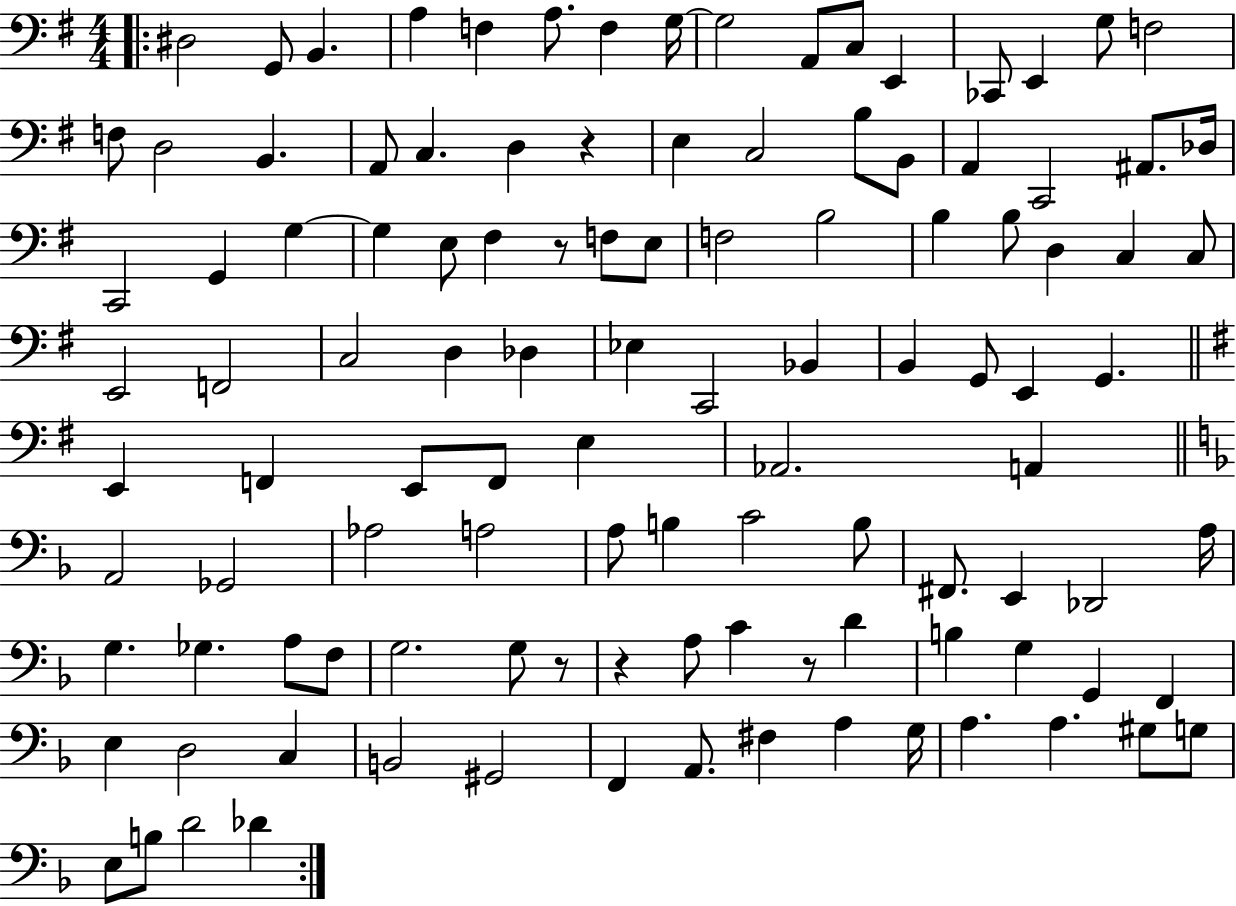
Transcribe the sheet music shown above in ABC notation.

X:1
T:
M:4/4
L:1/8
K:G clef=bass
|: ^D,4 G,, B,,3 | A,2 =F,2 A,3/2 =F,2 G,/2- | G,4 A,, C, E,,2 | _C,, E,,2 G, =F,4 |
=F, D,4 B,,3 | A,, C,3 D,2 z2 | E,2 C,4 B, B,, | A,,2 C,,4 ^A,,3/2 _D,/2 |
C,,4 G,,2 G,2- | G,2 E, F,2 z =F, E, | =F,4 B,4 | B,2 B, D,2 C,2 C, |
E,,4 =F,,4 | C,4 D,2 _D,2 | _E,2 C,,4 _B,,2 | B,,2 G,, E,,2 G,,3 ||
K:Em clef=bass
E,,2 =F,,2 E,, =F,, E,2 | _A,,6 =A,,2 ||
K:F clef=bass
A,,4 _G,,4 | _A,4 =A,4 | A, =B,2 C4 =B, | ^F,,3/2 E,,2 _D,,4 A,/2 |
G,3 _G,3 A, F, | G,6 G, z | z2 A, C2 z D2 | =B,2 G,2 G,,2 F,,2 |
E,2 D,4 C,2 | =B,,4 ^G,,4 | F,,2 A,,3/2 ^F,2 A,2 G,/2 | A,3 A,3 ^G, =G, |
E, =B, D4 _D2 :|